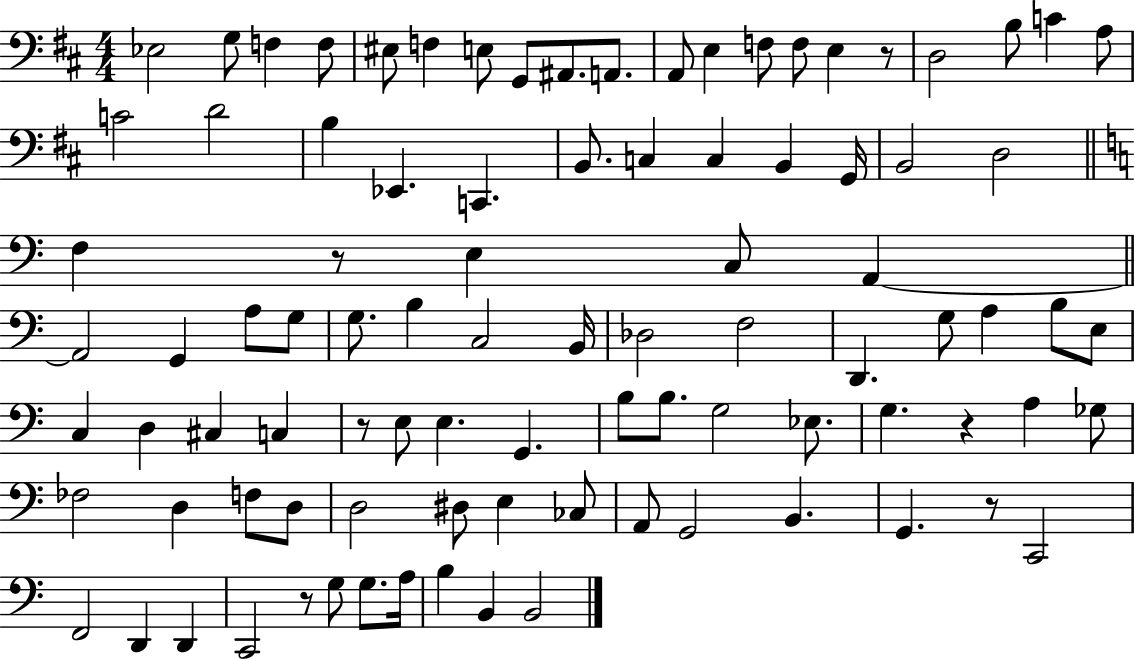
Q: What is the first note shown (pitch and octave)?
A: Eb3